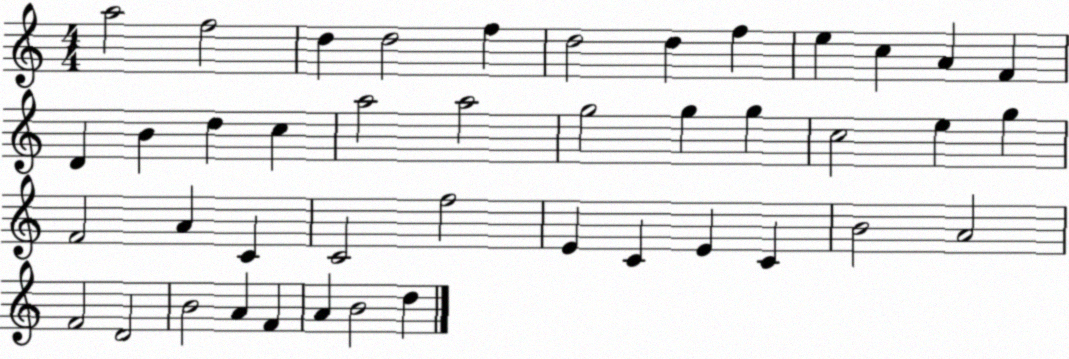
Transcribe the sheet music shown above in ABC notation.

X:1
T:
M:4/4
L:1/8
K:C
a4 f4 | d2 d4 f2 | d4 d2 f2 | e2 c2 A2 F2 |
D2 B2 d2 c2 | a4 a4 | g4 g2 g2 | c4 e2 g2 |
F4 A2 C2 | C4 f4 | E2 C2 E2 C2 | B4 A4 |
F4 D4 | B4 A2 F2 | A2 B4 d2 |]